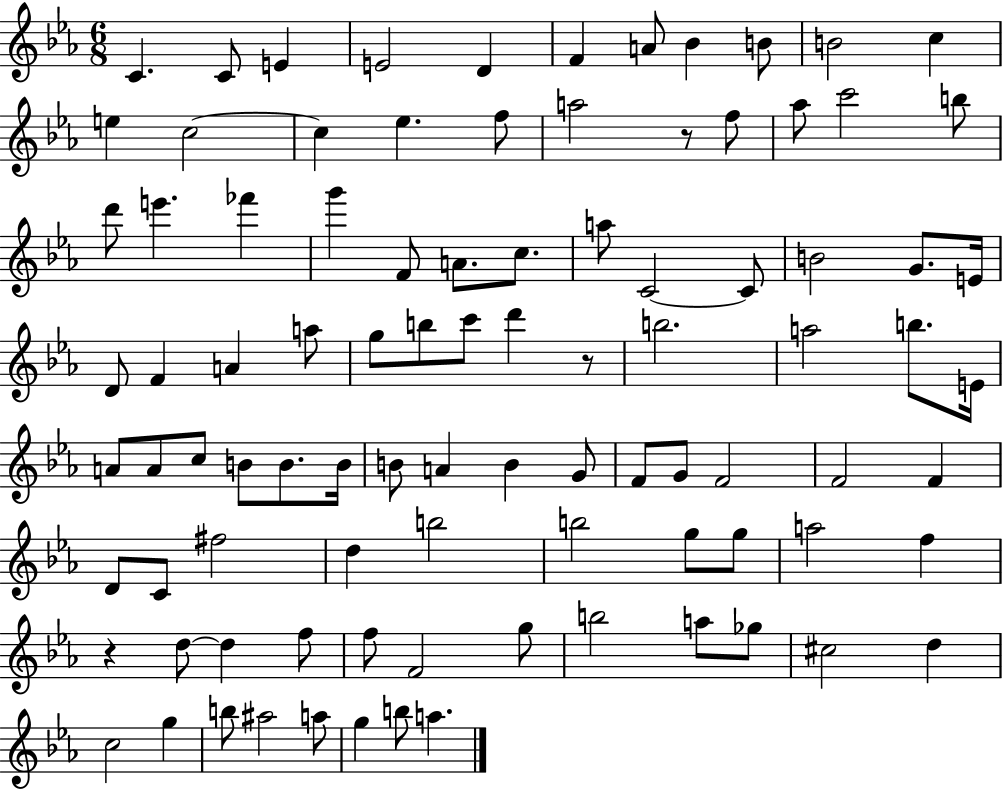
X:1
T:
M:6/8
L:1/8
K:Eb
C3 C =E2 | =E4 D2 | F2 =A B2 =B | =B4 c2 |
=e2 c4- | c2 e3 f | =a4 z f | a c'4 =b |
d' =e'3 _f'2 | g'2 F =A3/2 c3/2 | =a C4- C | =B4 G3/2 =E/2 |
D F2 =A2 =a | g =b c' d'2 z | =b6 | =a4 =b3/2 =E/2 |
=A =A c =B =B3/2 =B/2 | =B =A2 =B2 G | F G F4 | F4 F2 |
D C ^f4 | d2 =b4 | =b4 g g | =a4 f2 |
z2 d- d2 f | f F4 g | =b4 =a _g | ^c4 d2 |
c4 g2 | =b ^a4 =a | g2 =b =a3 |]